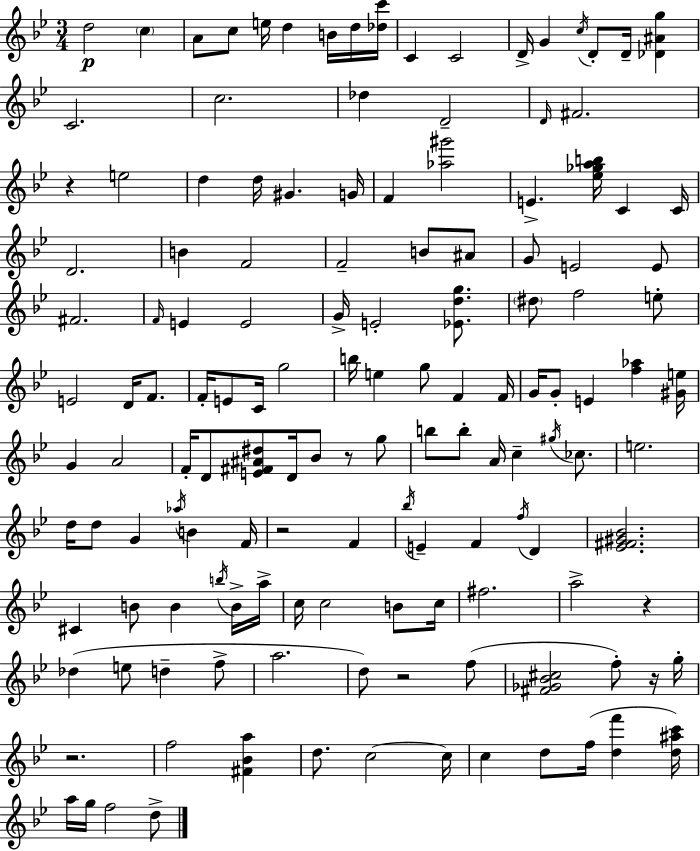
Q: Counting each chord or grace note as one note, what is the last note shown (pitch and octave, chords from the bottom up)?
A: D5